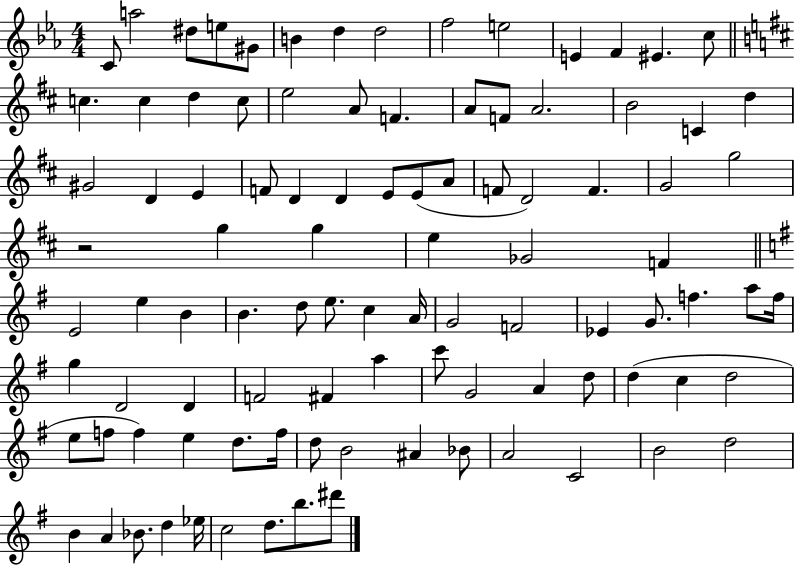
C4/e A5/h D#5/e E5/e G#4/e B4/q D5/q D5/h F5/h E5/h E4/q F4/q E#4/q. C5/e C5/q. C5/q D5/q C5/e E5/h A4/e F4/q. A4/e F4/e A4/h. B4/h C4/q D5/q G#4/h D4/q E4/q F4/e D4/q D4/q E4/e E4/e A4/e F4/e D4/h F4/q. G4/h G5/h R/h G5/q G5/q E5/q Gb4/h F4/q E4/h E5/q B4/q B4/q. D5/e E5/e. C5/q A4/s G4/h F4/h Eb4/q G4/e. F5/q. A5/e F5/s G5/q D4/h D4/q F4/h F#4/q A5/q C6/e G4/h A4/q D5/e D5/q C5/q D5/h E5/e F5/e F5/q E5/q D5/e. F5/s D5/e B4/h A#4/q Bb4/e A4/h C4/h B4/h D5/h B4/q A4/q Bb4/e. D5/q Eb5/s C5/h D5/e. B5/e. D#6/e